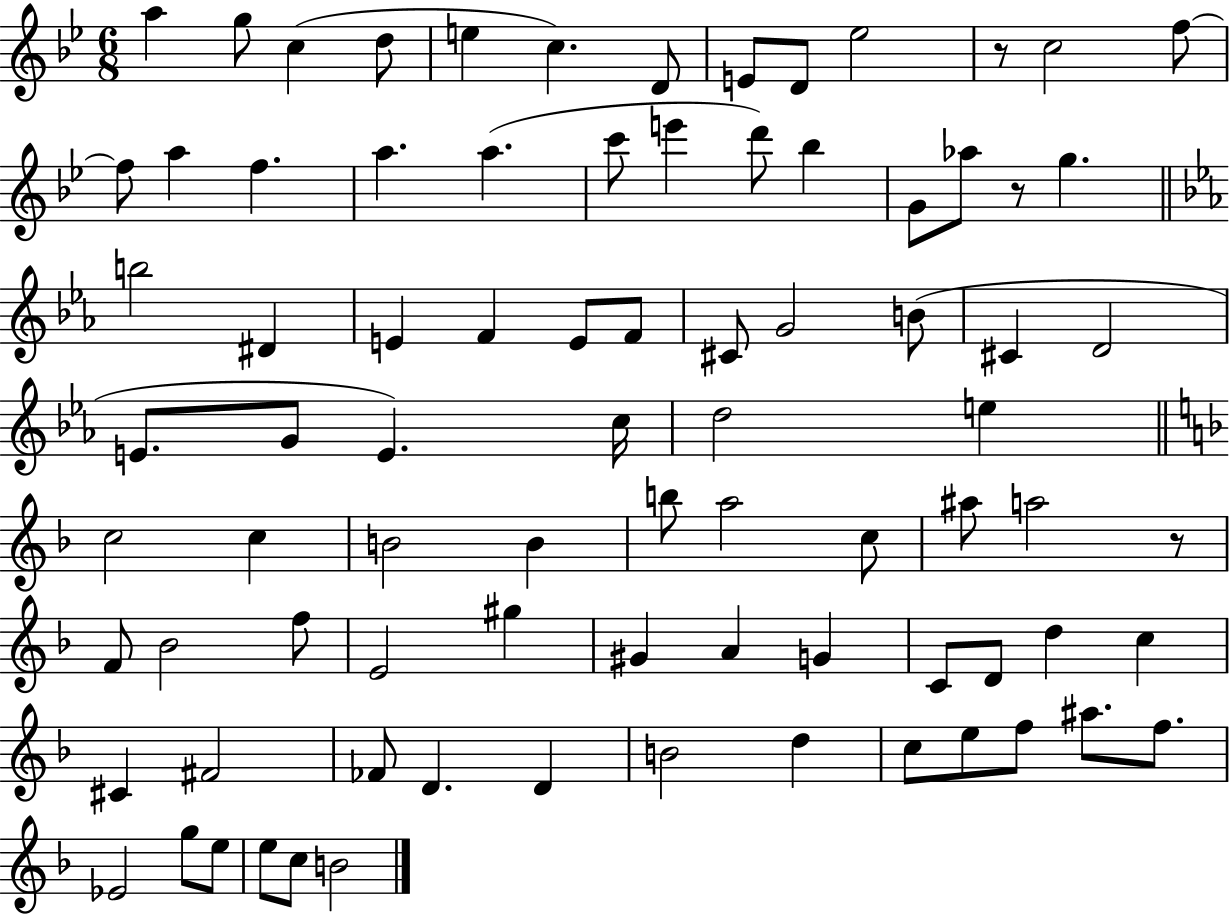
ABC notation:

X:1
T:
M:6/8
L:1/8
K:Bb
a2 g (c2 d | =e2 c3) D | =E D _e4 | z c4 f- |
f a2 f3 | a3 (a3 | c' =e'2 d') b2 | G _a z g3 ||
K:Eb
=b4 ^D2 | =E2 F2 =E F | ^C G4 (=B | ^C2 D4 |
=E3/2 G =E3) c/2 | d4 =e2 ||
K:F
c4 c2 | =B4 =B2 | =b a4 c | ^a =a4 z |
F B4 f | E4 ^g2 | ^G2 A2 =G2 | C D d2 c2 |
^C2 ^F4 | _F D3 D2 | =B4 d2 | c e f ^a3/2 f3/2 |
_E4 g =e | e c =B4 |]